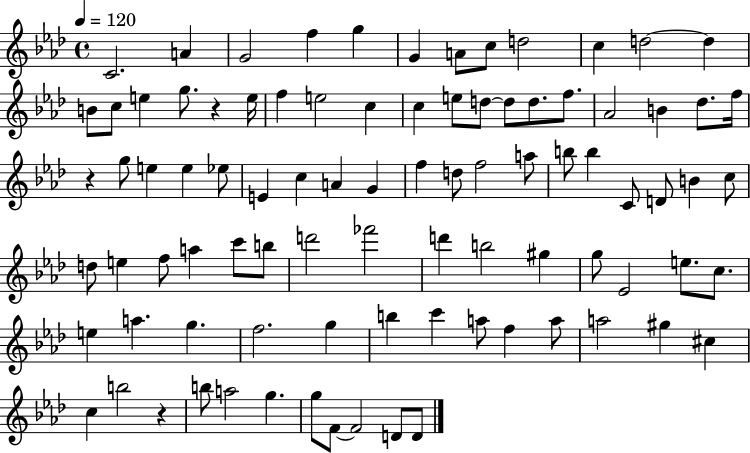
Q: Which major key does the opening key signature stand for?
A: Ab major